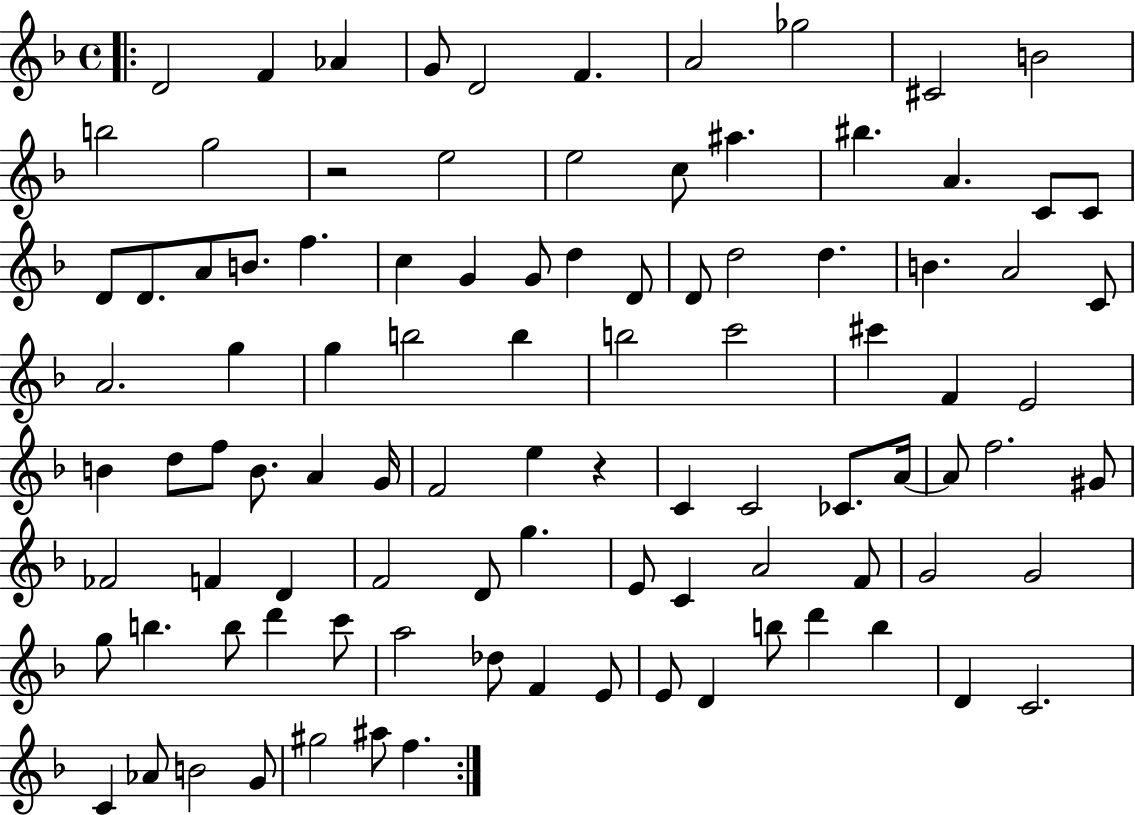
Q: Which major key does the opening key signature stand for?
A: F major